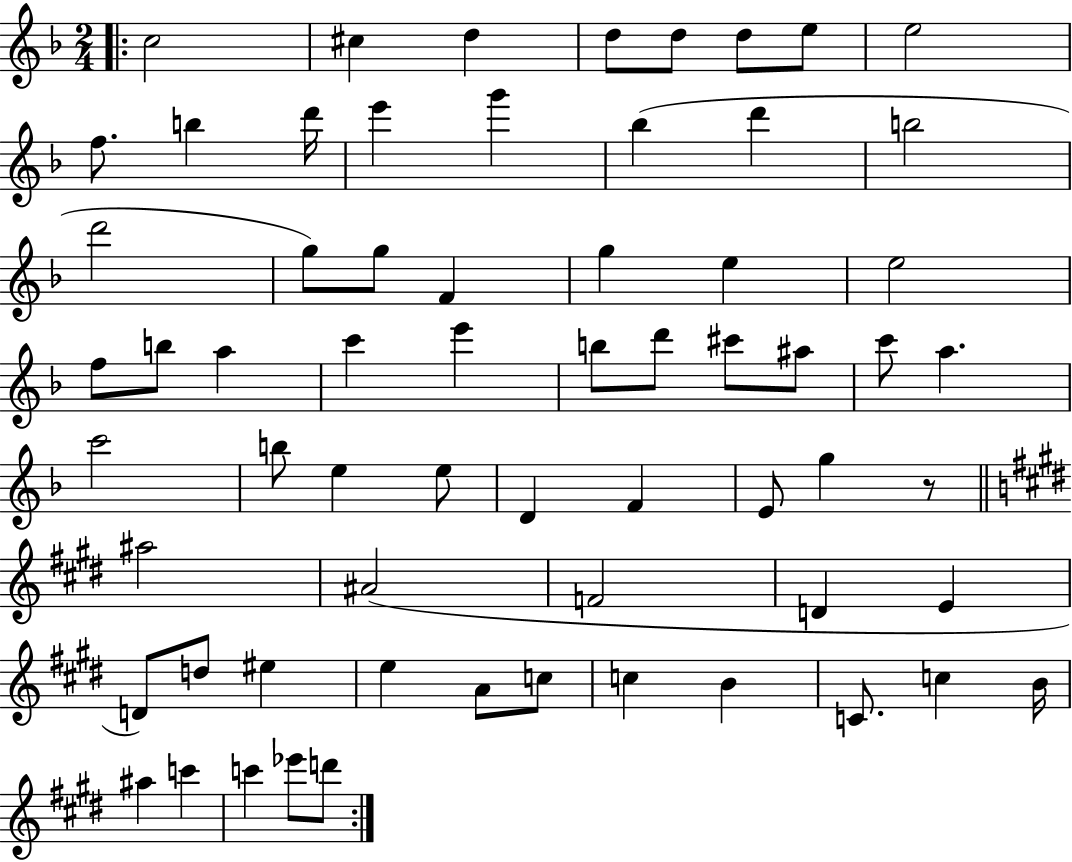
C5/h C#5/q D5/q D5/e D5/e D5/e E5/e E5/h F5/e. B5/q D6/s E6/q G6/q Bb5/q D6/q B5/h D6/h G5/e G5/e F4/q G5/q E5/q E5/h F5/e B5/e A5/q C6/q E6/q B5/e D6/e C#6/e A#5/e C6/e A5/q. C6/h B5/e E5/q E5/e D4/q F4/q E4/e G5/q R/e A#5/h A#4/h F4/h D4/q E4/q D4/e D5/e E#5/q E5/q A4/e C5/e C5/q B4/q C4/e. C5/q B4/s A#5/q C6/q C6/q Eb6/e D6/e